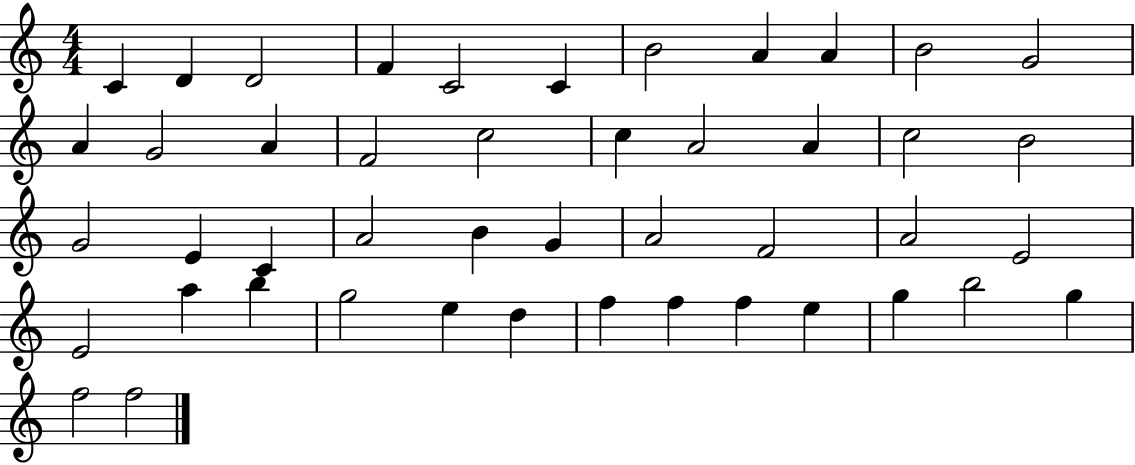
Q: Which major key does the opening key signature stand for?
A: C major